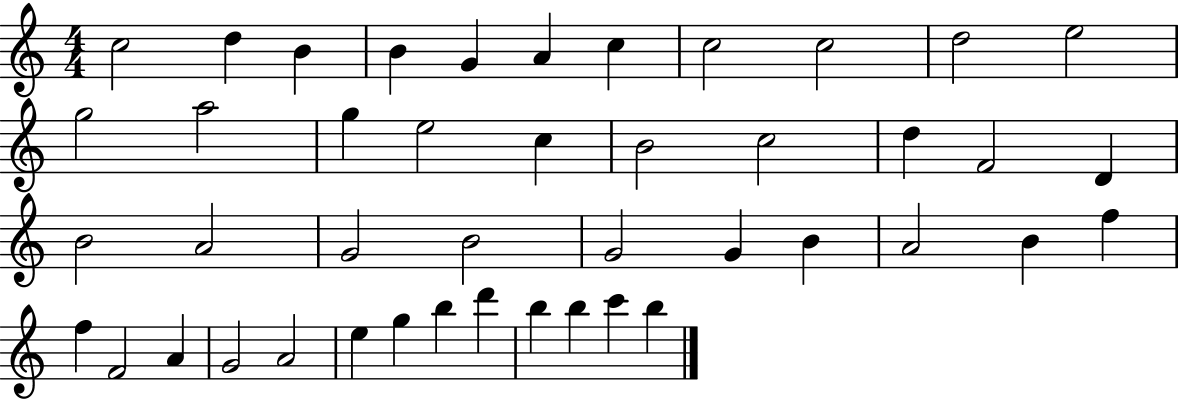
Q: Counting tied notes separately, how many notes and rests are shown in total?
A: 44